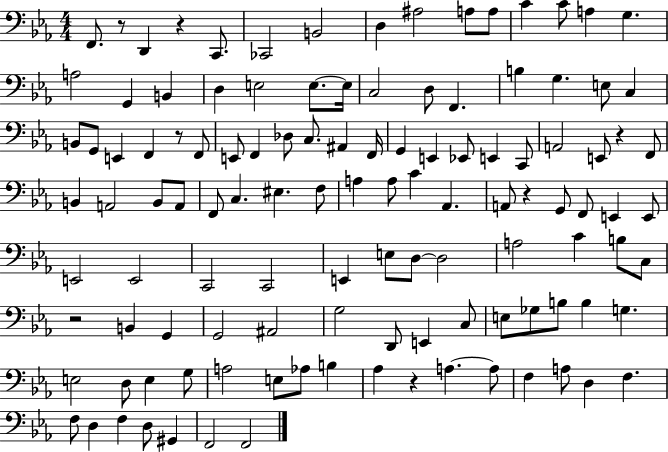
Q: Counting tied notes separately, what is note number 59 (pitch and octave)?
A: A2